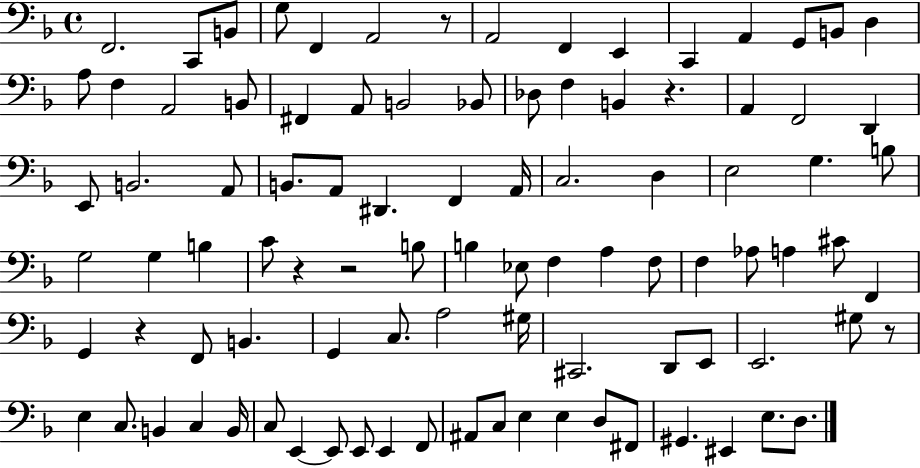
X:1
T:
M:C
L:1/8
K:F clef=bass
F,,6 C,, =B,, | G, F,,2 A,,4 z | A,,4 F,,2 E,,2 | C,,2 A,,2 G,, =B,, D,2 |
A, F,2 A,,4 =B,, | ^F,,2 A,, =B,,4 _B,, | _D, F,2 =B,,2 z3 | A,,2 F,,4 D,,2 |
E,, =B,,6 A,, | =B,,3/2 A,, ^D,,3 F,,2 A,,/2 | C,6 D,2 | E,4 G,3 =B, |
G,4 G,2 =B,2 | C z2 z4 =B, | =B,2 _E, F,2 A,2 F, | F,2 _A, =A,2 ^C F,,2 |
G,,2 z2 F,, =B,,3 | G,,2 C,3/2 A,4 ^G,/2 | ^C,,6 D,, E,, | E,,6 ^G, z |
E,2 C,3/2 =B,,2 C,2 =B,,/2 | C, E,,2- E,, E,, E,,2 F,, | ^A,, C, E,2 E,2 D, ^F,, | ^G,,3 ^E,,2 =E,3/2 D,3/2 |]